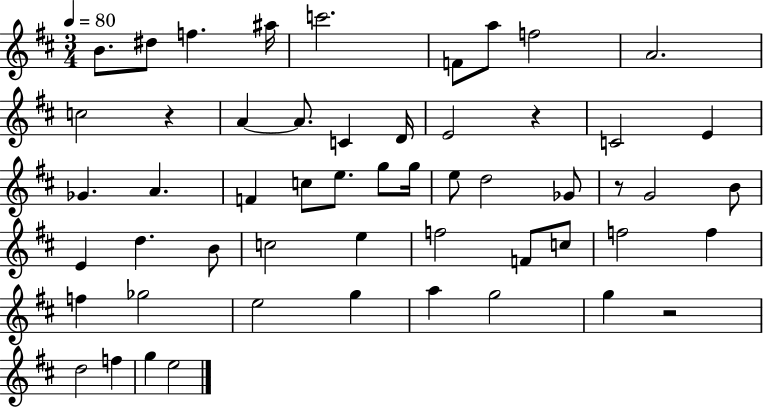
B4/e. D#5/e F5/q. A#5/s C6/h. F4/e A5/e F5/h A4/h. C5/h R/q A4/q A4/e. C4/q D4/s E4/h R/q C4/h E4/q Gb4/q. A4/q. F4/q C5/e E5/e. G5/e G5/s E5/e D5/h Gb4/e R/e G4/h B4/e E4/q D5/q. B4/e C5/h E5/q F5/h F4/e C5/e F5/h F5/q F5/q Gb5/h E5/h G5/q A5/q G5/h G5/q R/h D5/h F5/q G5/q E5/h